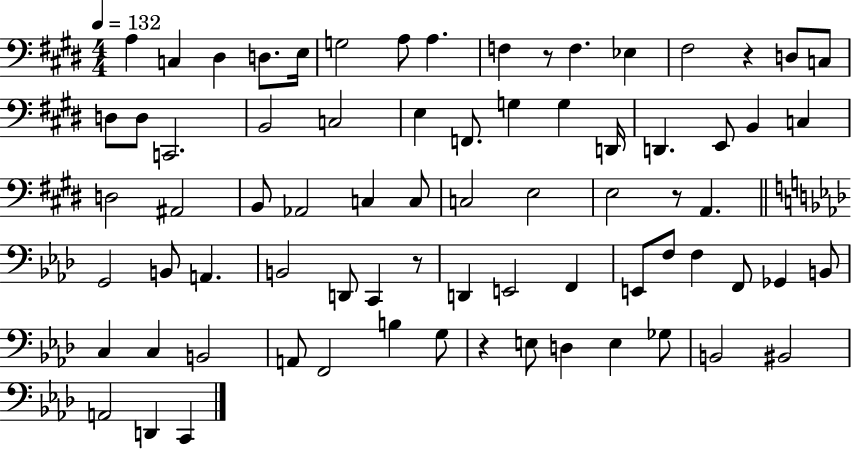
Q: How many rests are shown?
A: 5